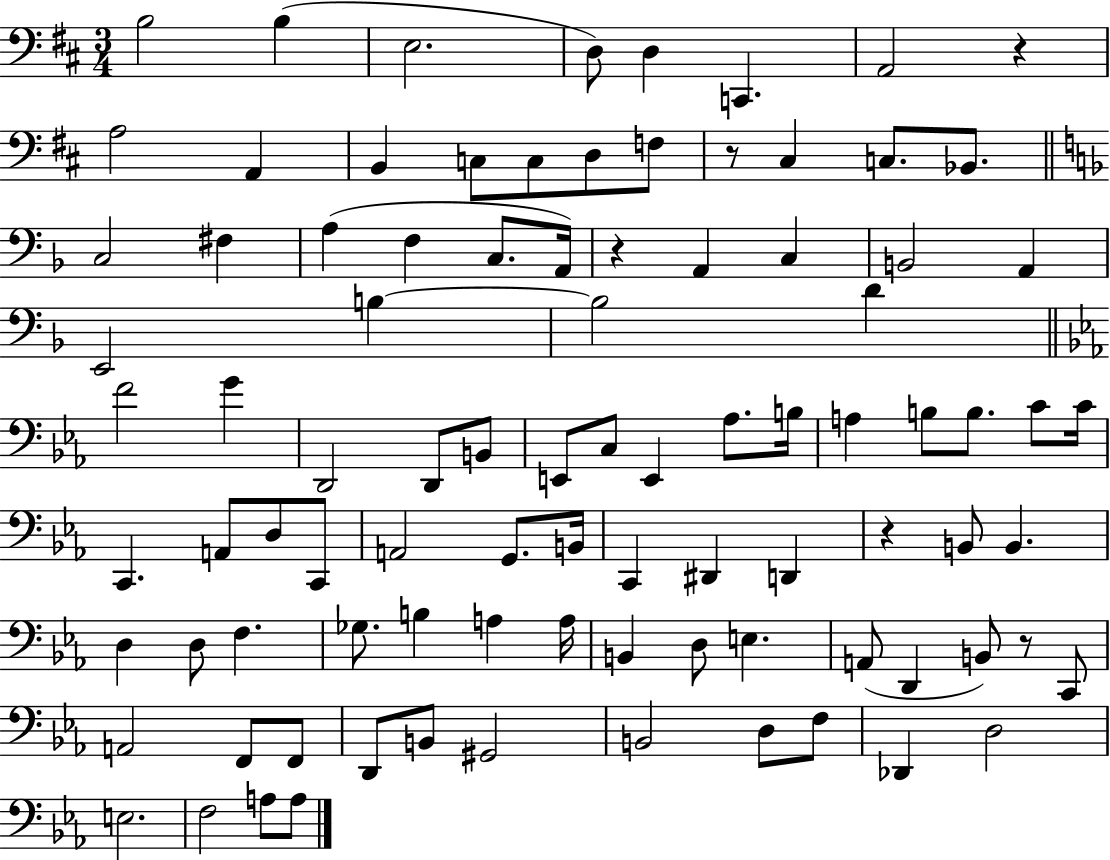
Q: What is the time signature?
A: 3/4